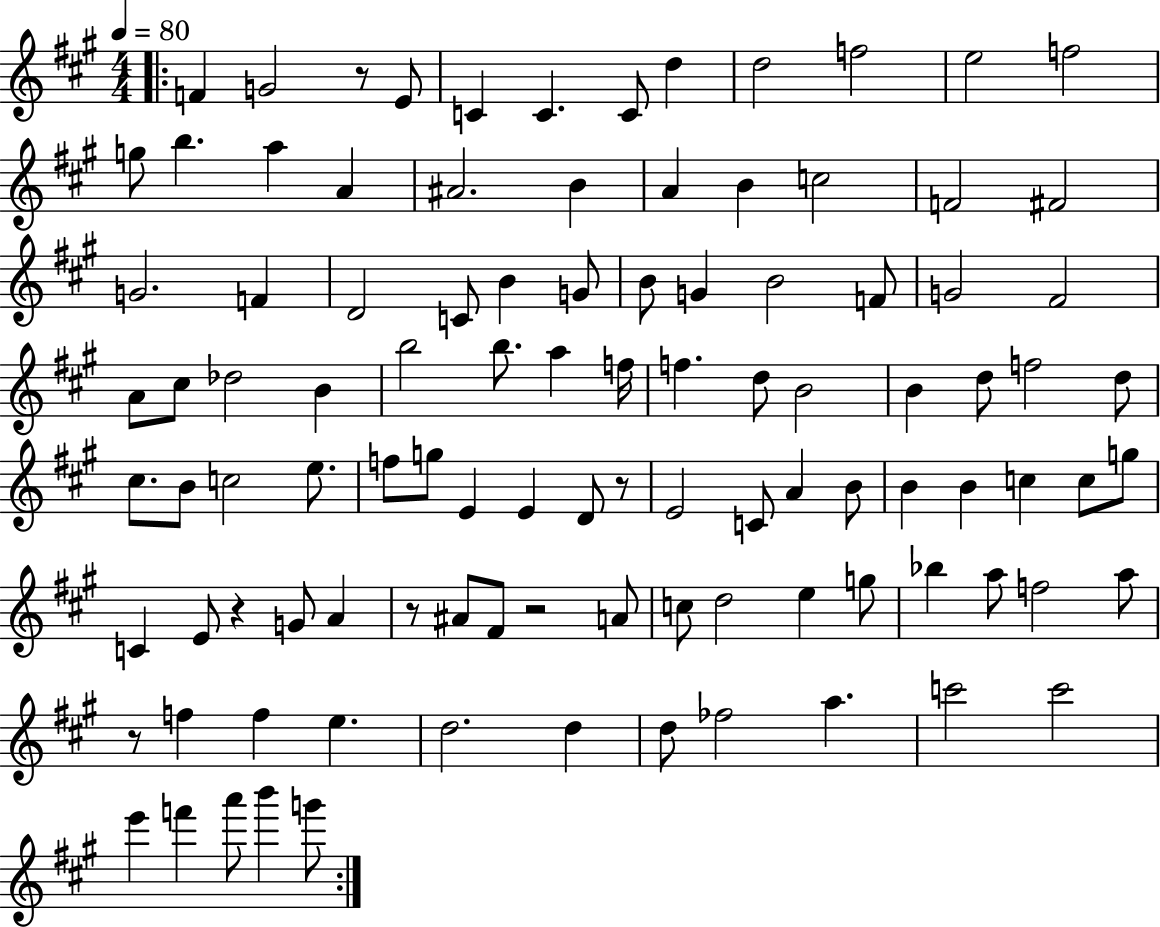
F4/q G4/h R/e E4/e C4/q C4/q. C4/e D5/q D5/h F5/h E5/h F5/h G5/e B5/q. A5/q A4/q A#4/h. B4/q A4/q B4/q C5/h F4/h F#4/h G4/h. F4/q D4/h C4/e B4/q G4/e B4/e G4/q B4/h F4/e G4/h F#4/h A4/e C#5/e Db5/h B4/q B5/h B5/e. A5/q F5/s F5/q. D5/e B4/h B4/q D5/e F5/h D5/e C#5/e. B4/e C5/h E5/e. F5/e G5/e E4/q E4/q D4/e R/e E4/h C4/e A4/q B4/e B4/q B4/q C5/q C5/e G5/e C4/q E4/e R/q G4/e A4/q R/e A#4/e F#4/e R/h A4/e C5/e D5/h E5/q G5/e Bb5/q A5/e F5/h A5/e R/e F5/q F5/q E5/q. D5/h. D5/q D5/e Fb5/h A5/q. C6/h C6/h E6/q F6/q A6/e B6/q G6/e